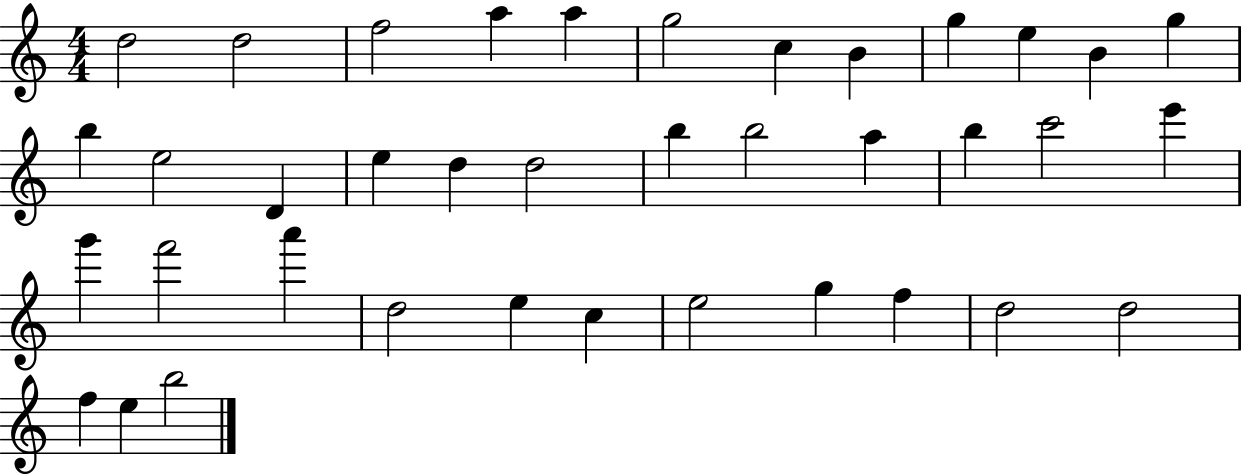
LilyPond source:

{
  \clef treble
  \numericTimeSignature
  \time 4/4
  \key c \major
  d''2 d''2 | f''2 a''4 a''4 | g''2 c''4 b'4 | g''4 e''4 b'4 g''4 | \break b''4 e''2 d'4 | e''4 d''4 d''2 | b''4 b''2 a''4 | b''4 c'''2 e'''4 | \break g'''4 f'''2 a'''4 | d''2 e''4 c''4 | e''2 g''4 f''4 | d''2 d''2 | \break f''4 e''4 b''2 | \bar "|."
}